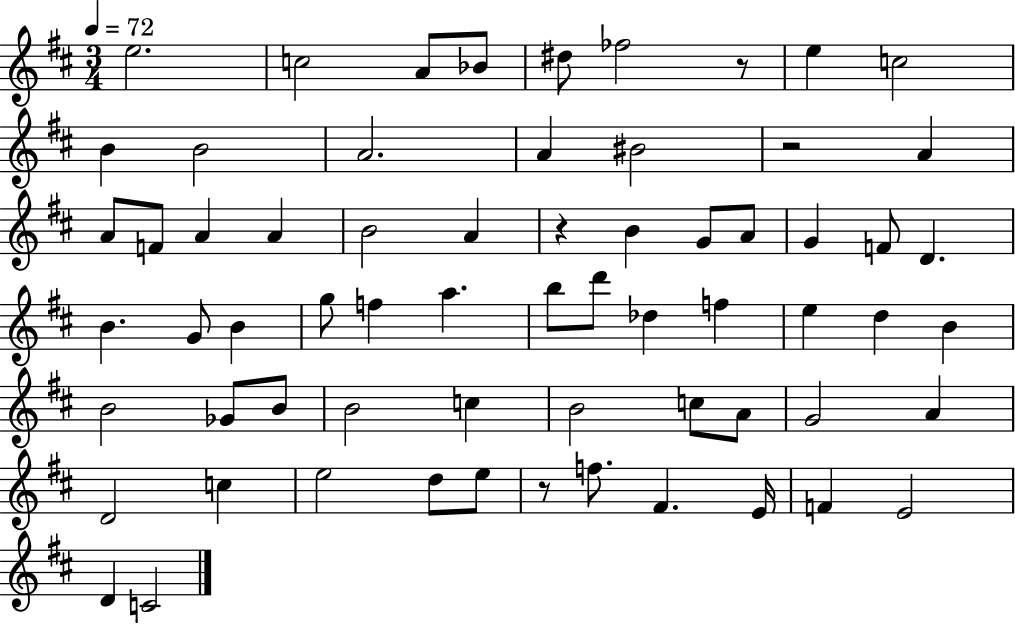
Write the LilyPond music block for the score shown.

{
  \clef treble
  \numericTimeSignature
  \time 3/4
  \key d \major
  \tempo 4 = 72
  e''2. | c''2 a'8 bes'8 | dis''8 fes''2 r8 | e''4 c''2 | \break b'4 b'2 | a'2. | a'4 bis'2 | r2 a'4 | \break a'8 f'8 a'4 a'4 | b'2 a'4 | r4 b'4 g'8 a'8 | g'4 f'8 d'4. | \break b'4. g'8 b'4 | g''8 f''4 a''4. | b''8 d'''8 des''4 f''4 | e''4 d''4 b'4 | \break b'2 ges'8 b'8 | b'2 c''4 | b'2 c''8 a'8 | g'2 a'4 | \break d'2 c''4 | e''2 d''8 e''8 | r8 f''8. fis'4. e'16 | f'4 e'2 | \break d'4 c'2 | \bar "|."
}